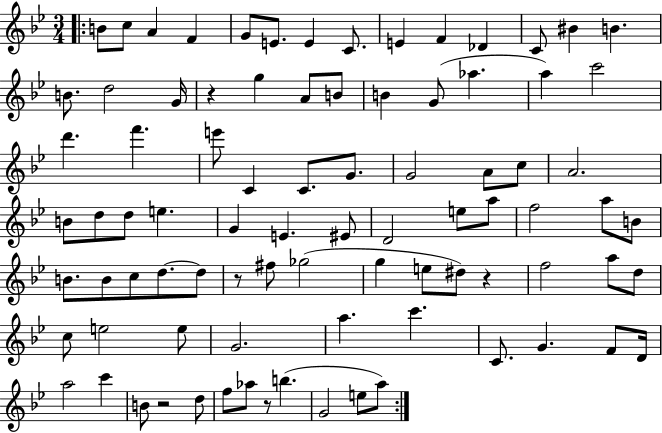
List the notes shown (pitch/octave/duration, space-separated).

B4/e C5/e A4/q F4/q G4/e E4/e. E4/q C4/e. E4/q F4/q Db4/q C4/e B#4/q B4/q. B4/e. D5/h G4/s R/q G5/q A4/e B4/e B4/q G4/e Ab5/q. A5/q C6/h D6/q. F6/q. E6/e C4/q C4/e. G4/e. G4/h A4/e C5/e A4/h. B4/e D5/e D5/e E5/q. G4/q E4/q. E#4/e D4/h E5/e A5/e F5/h A5/e B4/e B4/e. B4/e C5/e D5/e. D5/e R/e F#5/e Gb5/h G5/q E5/e D#5/e R/q F5/h A5/e D5/e C5/e E5/h E5/e G4/h. A5/q. C6/q. C4/e. G4/q. F4/e D4/s A5/h C6/q B4/e R/h D5/e F5/e Ab5/e R/e B5/q. G4/h E5/e A5/e